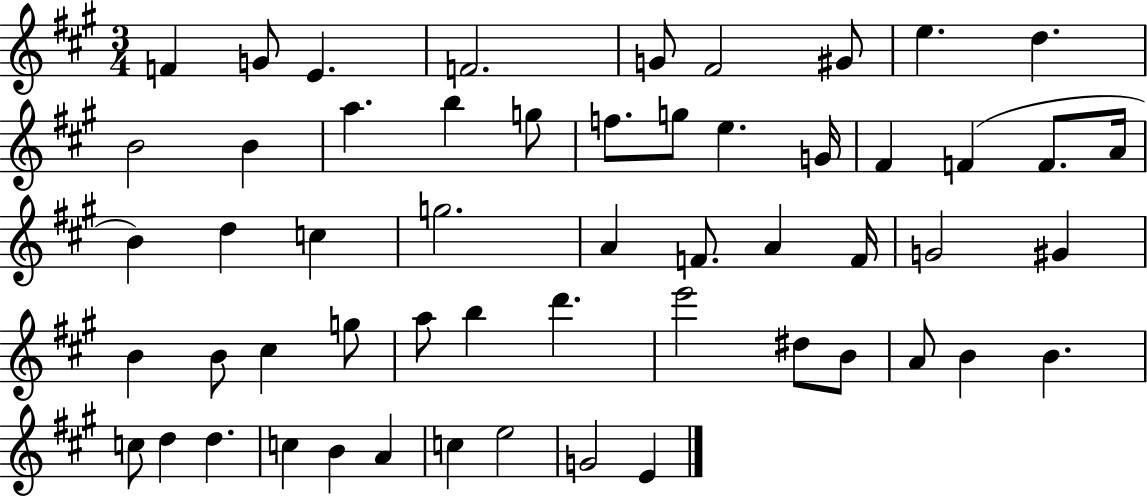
F4/q G4/e E4/q. F4/h. G4/e F#4/h G#4/e E5/q. D5/q. B4/h B4/q A5/q. B5/q G5/e F5/e. G5/e E5/q. G4/s F#4/q F4/q F4/e. A4/s B4/q D5/q C5/q G5/h. A4/q F4/e. A4/q F4/s G4/h G#4/q B4/q B4/e C#5/q G5/e A5/e B5/q D6/q. E6/h D#5/e B4/e A4/e B4/q B4/q. C5/e D5/q D5/q. C5/q B4/q A4/q C5/q E5/h G4/h E4/q